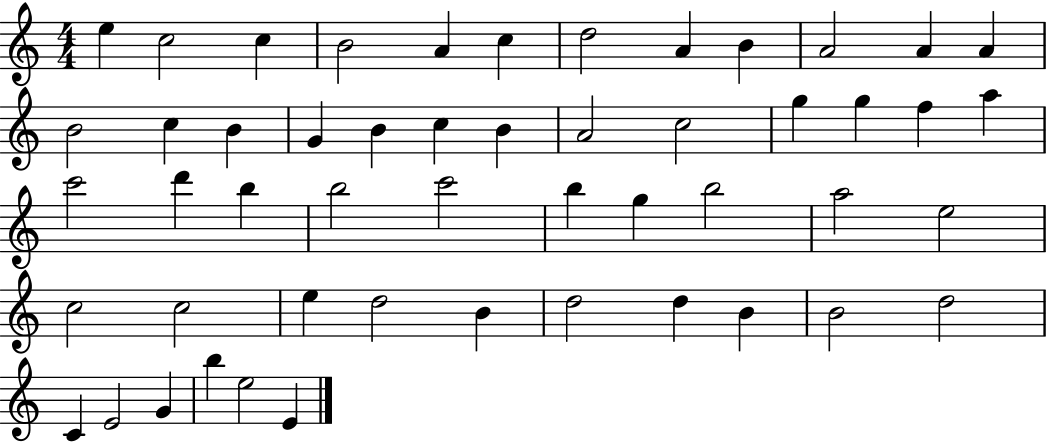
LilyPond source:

{
  \clef treble
  \numericTimeSignature
  \time 4/4
  \key c \major
  e''4 c''2 c''4 | b'2 a'4 c''4 | d''2 a'4 b'4 | a'2 a'4 a'4 | \break b'2 c''4 b'4 | g'4 b'4 c''4 b'4 | a'2 c''2 | g''4 g''4 f''4 a''4 | \break c'''2 d'''4 b''4 | b''2 c'''2 | b''4 g''4 b''2 | a''2 e''2 | \break c''2 c''2 | e''4 d''2 b'4 | d''2 d''4 b'4 | b'2 d''2 | \break c'4 e'2 g'4 | b''4 e''2 e'4 | \bar "|."
}